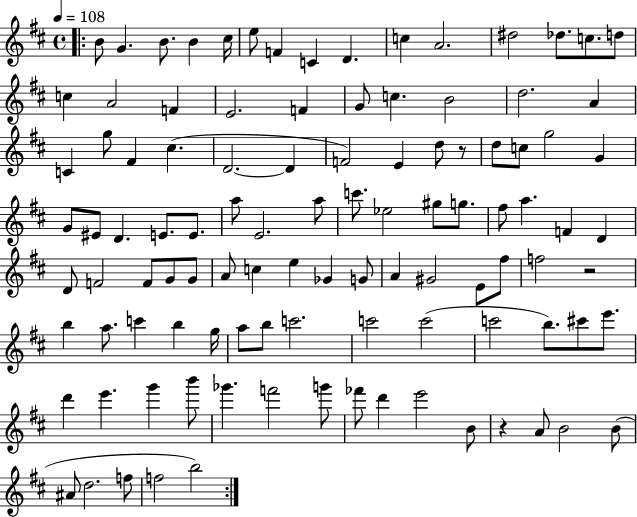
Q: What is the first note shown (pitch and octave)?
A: B4